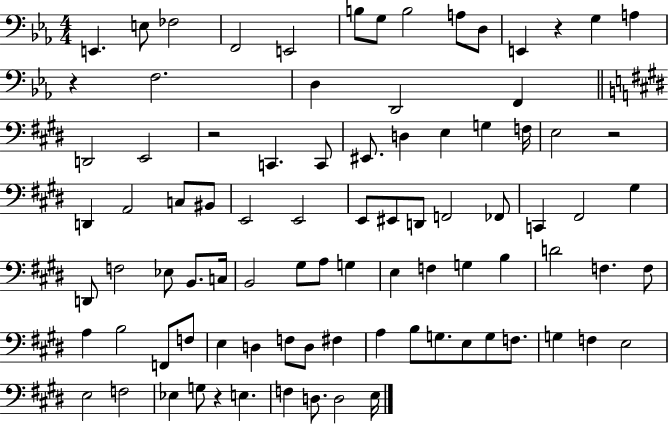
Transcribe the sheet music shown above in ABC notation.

X:1
T:
M:4/4
L:1/8
K:Eb clef=bass
=E,,3 =E, _F,4 | F,,4 =E,,4 | =B, G, =B,4 =A, D, | =E,,2 z2 G,2 =A,2 |
z2 F,6 | D,2 D,,4 F,,2 ||
K:E clef=bass
=D,,4 E,,4 | z4 =C,,3 =C,, | ^E,,3/2 =D,2 =E,2 =G,2 =F,/2 | E,4 z4 |
=D,,2 A,,4 =C, ^B,, | E,,4 E,,4 | E,, ^E,, =D,, =F,,4 _F,, | =C,,2 F,,4 G,2 |
=D,, =F,4 _E, B,,3/2 =C,/2 | B,,4 G, A, =G,2 | E,2 =F,2 =G,2 B,2 | =D4 =F,3 =F, |
A,2 B,4 =F,, =F, | E,2 =D,2 =F, =D, ^F,2 | A,2 B, =G,3/2 E, =G, =F,3/2 | =G,2 =F,2 E,4 |
E,4 =F,4 | _E,2 =G, z2 =E,3 | =F,2 =D,3/2 =D,4 E,/2 |]